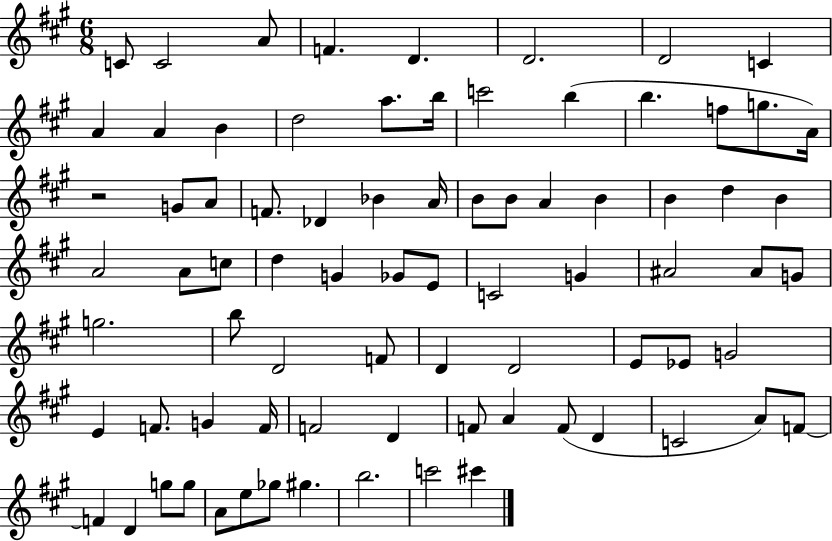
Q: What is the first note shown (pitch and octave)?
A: C4